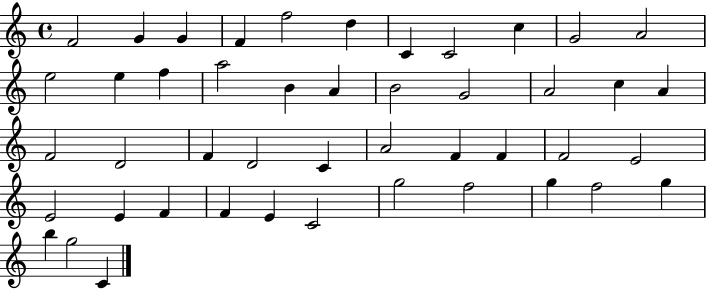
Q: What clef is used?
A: treble